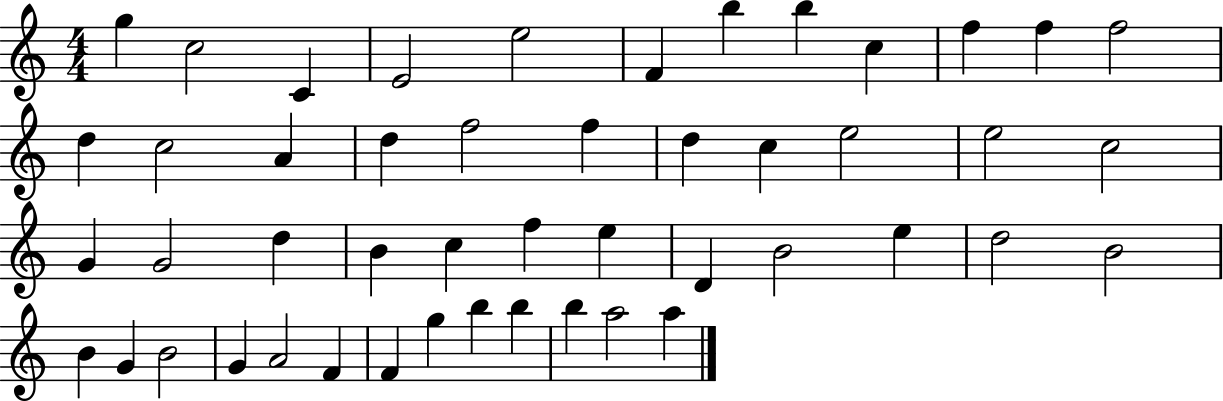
G5/q C5/h C4/q E4/h E5/h F4/q B5/q B5/q C5/q F5/q F5/q F5/h D5/q C5/h A4/q D5/q F5/h F5/q D5/q C5/q E5/h E5/h C5/h G4/q G4/h D5/q B4/q C5/q F5/q E5/q D4/q B4/h E5/q D5/h B4/h B4/q G4/q B4/h G4/q A4/h F4/q F4/q G5/q B5/q B5/q B5/q A5/h A5/q